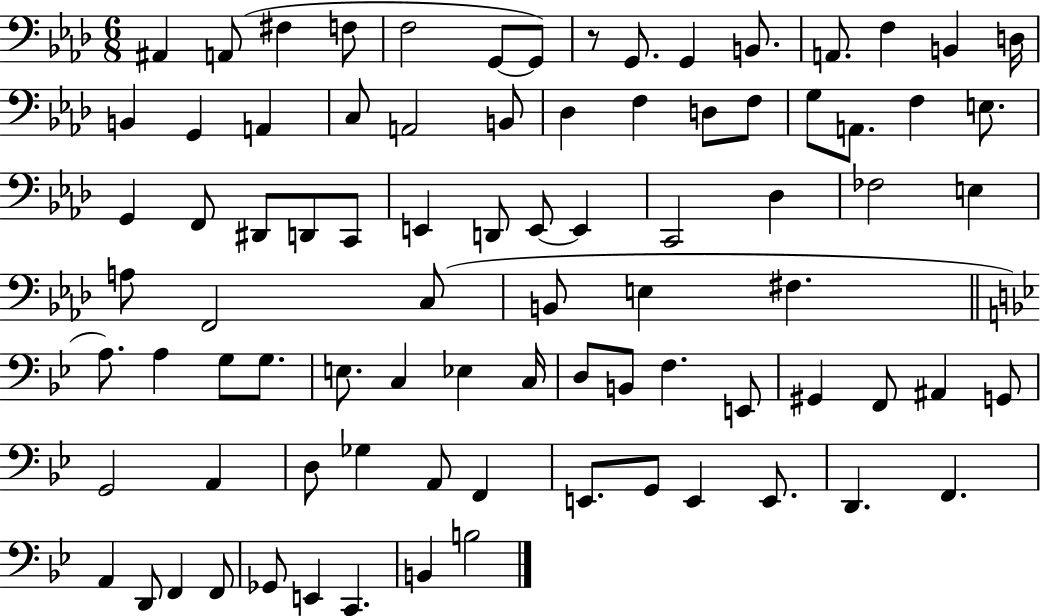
{
  \clef bass
  \numericTimeSignature
  \time 6/8
  \key aes \major
  ais,4 a,8( fis4 f8 | f2 g,8~ g,8) | r8 g,8. g,4 b,8. | a,8. f4 b,4 d16 | \break b,4 g,4 a,4 | c8 a,2 b,8 | des4 f4 d8 f8 | g8 a,8. f4 e8. | \break g,4 f,8 dis,8 d,8 c,8 | e,4 d,8 e,8~ e,4 | c,2 des4 | fes2 e4 | \break a8 f,2 c8( | b,8 e4 fis4. | \bar "||" \break \key bes \major a8.) a4 g8 g8. | e8. c4 ees4 c16 | d8 b,8 f4. e,8 | gis,4 f,8 ais,4 g,8 | \break g,2 a,4 | d8 ges4 a,8 f,4 | e,8. g,8 e,4 e,8. | d,4. f,4. | \break a,4 d,8 f,4 f,8 | ges,8 e,4 c,4. | b,4 b2 | \bar "|."
}